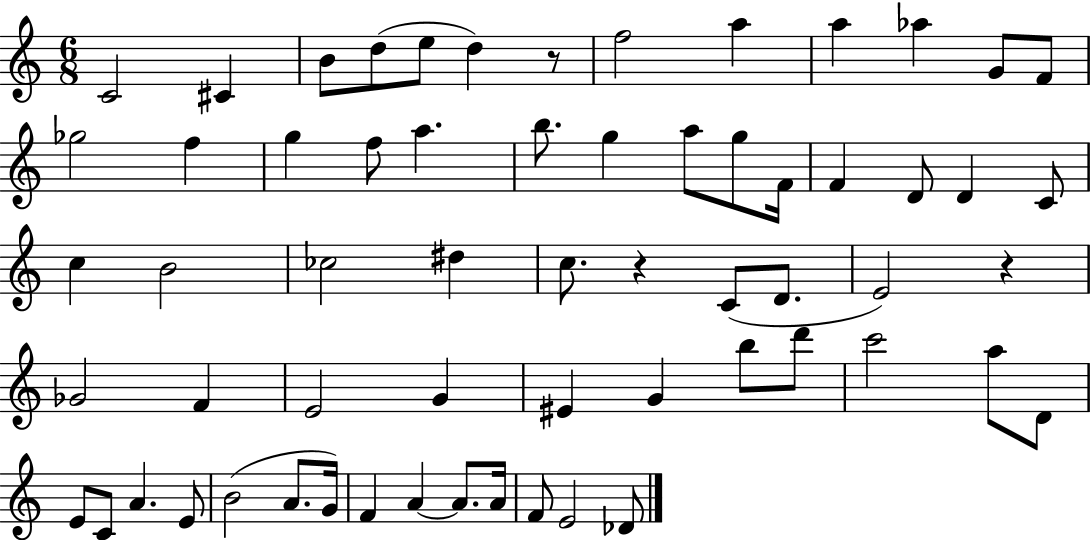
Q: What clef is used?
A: treble